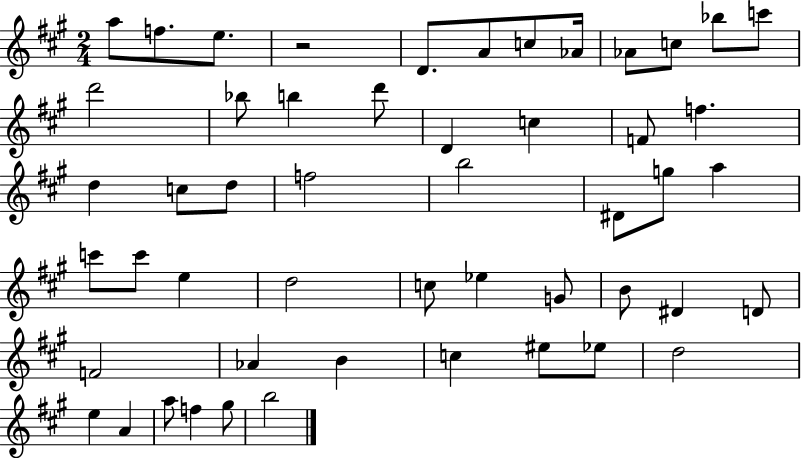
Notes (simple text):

A5/e F5/e. E5/e. R/h D4/e. A4/e C5/e Ab4/s Ab4/e C5/e Bb5/e C6/e D6/h Bb5/e B5/q D6/e D4/q C5/q F4/e F5/q. D5/q C5/e D5/e F5/h B5/h D#4/e G5/e A5/q C6/e C6/e E5/q D5/h C5/e Eb5/q G4/e B4/e D#4/q D4/e F4/h Ab4/q B4/q C5/q E#5/e Eb5/e D5/h E5/q A4/q A5/e F5/q G#5/e B5/h